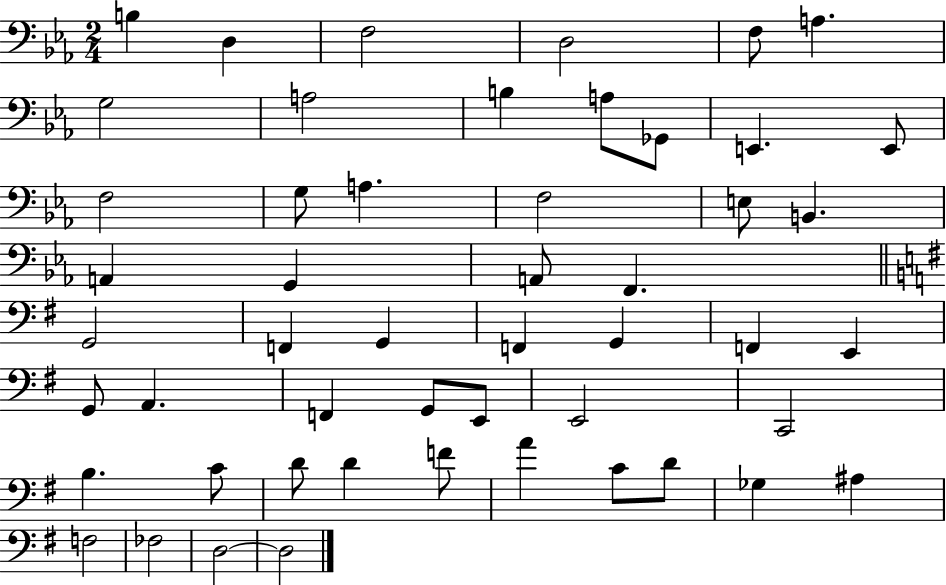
X:1
T:
M:2/4
L:1/8
K:Eb clef=bass
=B,2 D,2 | F,4 | D,4 | F, =A,3 |
G,4 | =A,4 | =B,2 =A, _G,, | =E,,3 =E,, |
F,4 | G, =A,3 | F,4 | =E, =B,,3 |
=A,,2 G,,2 | =A,, F,,3 ||
K:G clef=bass
G,,4 | =F,,2 G,,2 | =F,,2 G,,2 | =F,,2 E,,2 |
G,, A,,3 | =F,,2 G,, E,, | E,,4 | C,,4 |
B,3 C | D D2 =F | A2 C D | _G,2 ^A,2 |
=F,4 | _F,4 | D,4- | D,4 |]